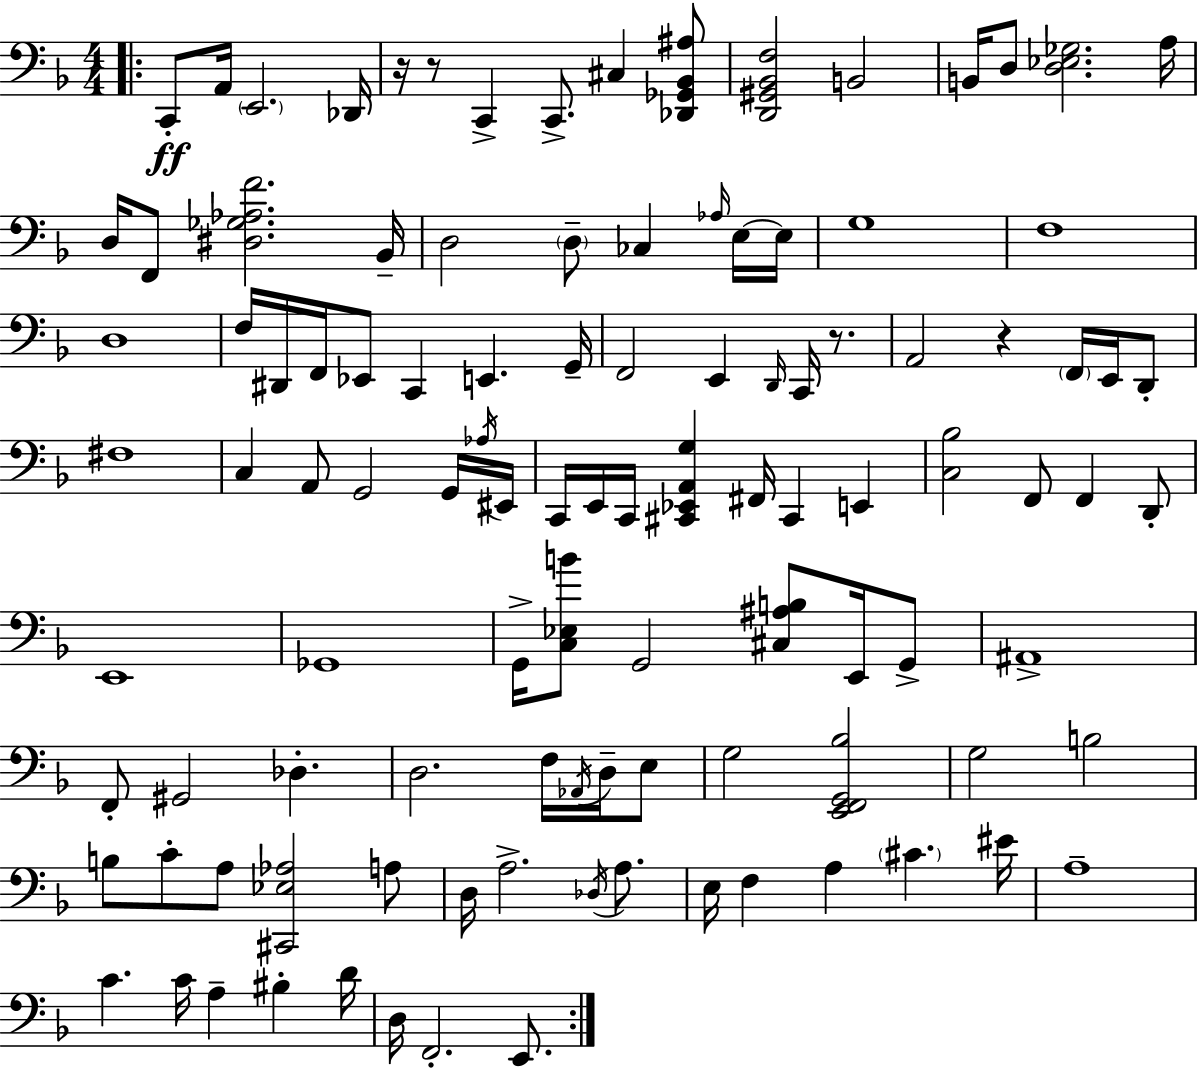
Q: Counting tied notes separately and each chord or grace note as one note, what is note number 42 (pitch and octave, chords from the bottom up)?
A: D2